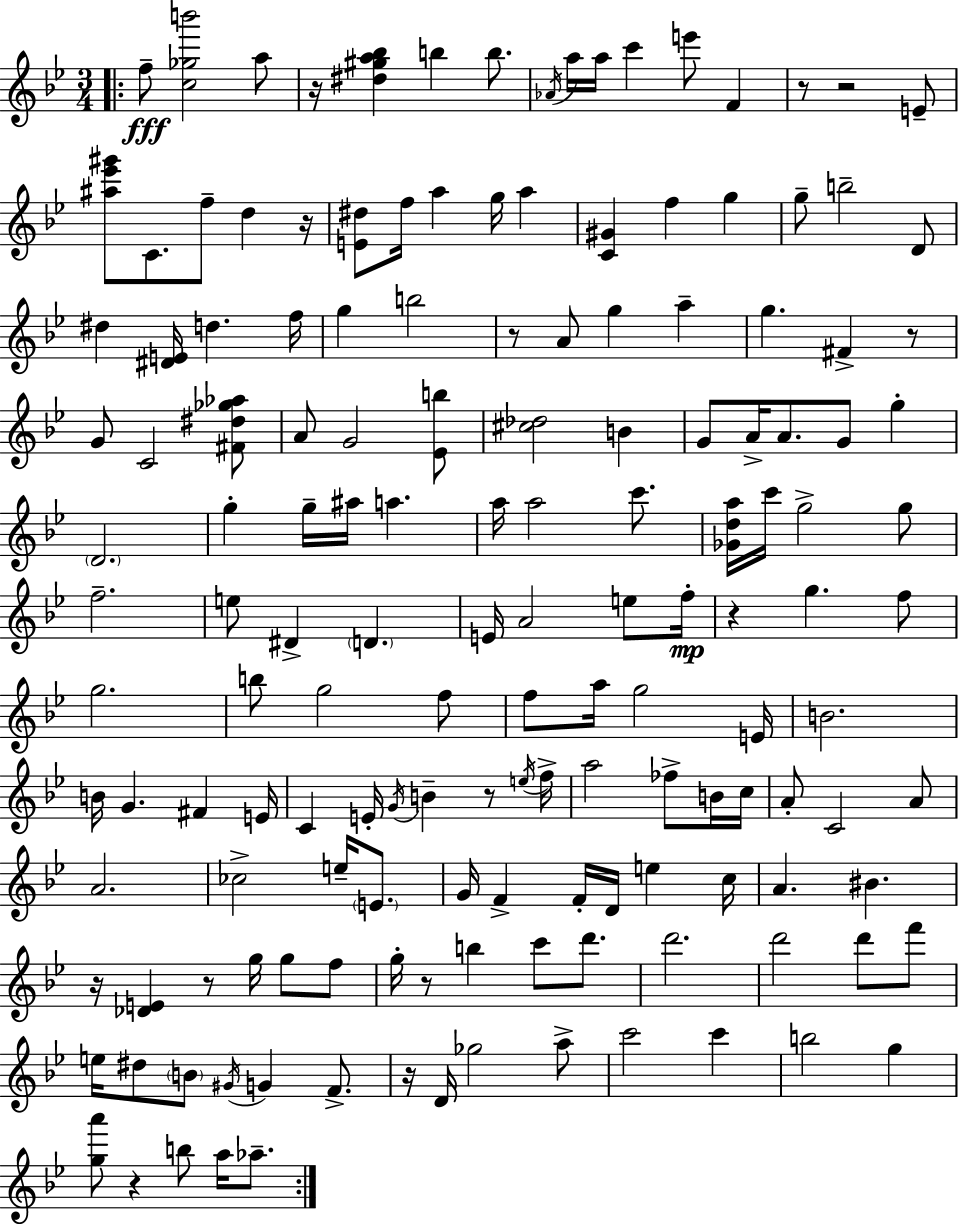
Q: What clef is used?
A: treble